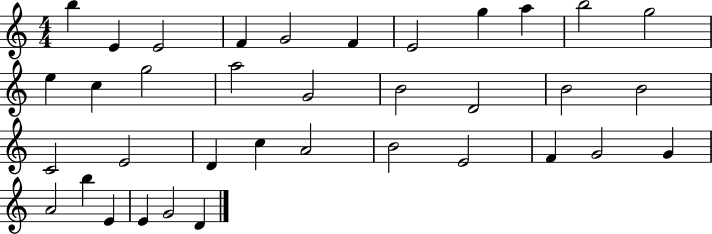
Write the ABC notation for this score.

X:1
T:
M:4/4
L:1/8
K:C
b2 E2 E4 | F2 G4 F2 | E4 g2 a2 | b4 g4 |
e2 c2 g4 | a4 G4 | B4 D4 | B4 B4 |
C4 E4 | D2 c2 A4 | B4 E4 | F2 G4 G2 |
A4 b2 E2 | E2 G4 D2 |]